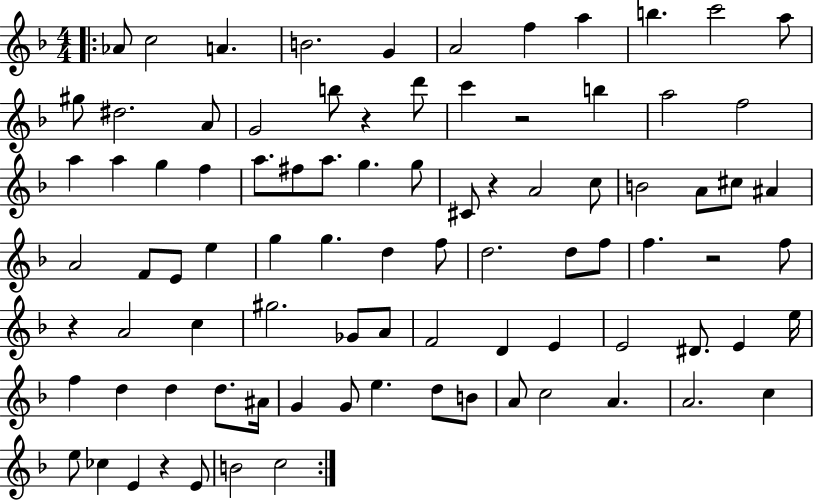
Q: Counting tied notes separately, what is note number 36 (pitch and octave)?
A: C#5